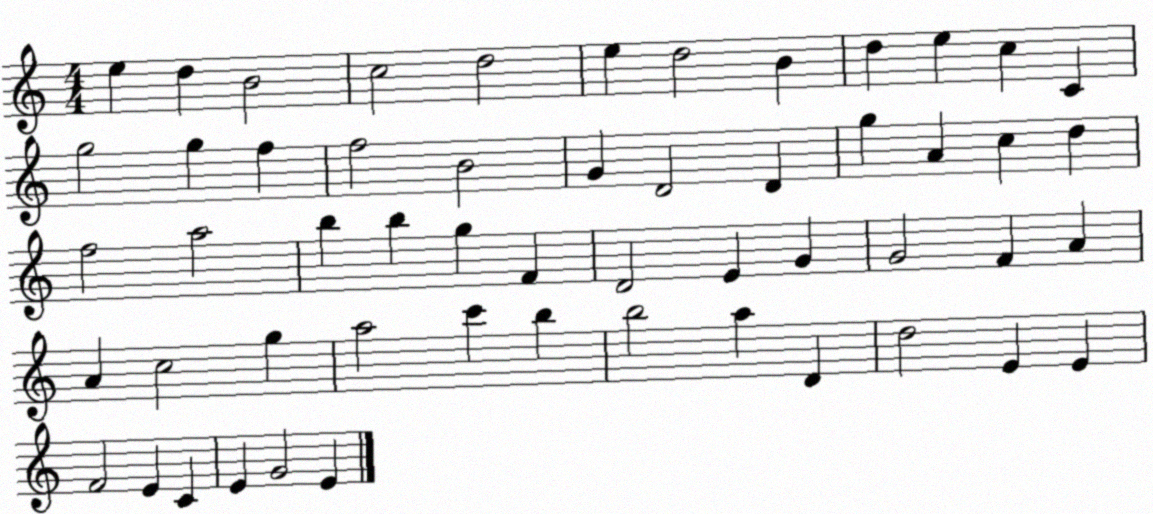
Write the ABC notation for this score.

X:1
T:
M:4/4
L:1/8
K:C
e2 d2 B4 | c4 d4 | e2 d4 B2 | d2 e2 c2 C2 |
g4 g2 f2 | f4 B4 | G2 D4 D2 | g2 A2 c2 d2 |
f4 a4 | b2 b2 g2 F2 | D4 E2 G2 | G4 F2 A2 |
A2 c4 g2 | a4 c'2 b2 | b4 a2 D2 | d4 E2 E2 |
F4 E2 C2 | E2 G4 E2 |]